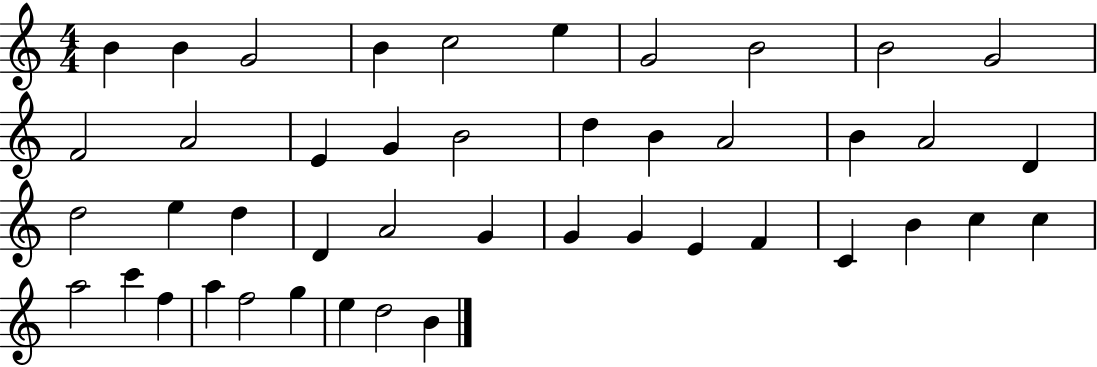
{
  \clef treble
  \numericTimeSignature
  \time 4/4
  \key c \major
  b'4 b'4 g'2 | b'4 c''2 e''4 | g'2 b'2 | b'2 g'2 | \break f'2 a'2 | e'4 g'4 b'2 | d''4 b'4 a'2 | b'4 a'2 d'4 | \break d''2 e''4 d''4 | d'4 a'2 g'4 | g'4 g'4 e'4 f'4 | c'4 b'4 c''4 c''4 | \break a''2 c'''4 f''4 | a''4 f''2 g''4 | e''4 d''2 b'4 | \bar "|."
}